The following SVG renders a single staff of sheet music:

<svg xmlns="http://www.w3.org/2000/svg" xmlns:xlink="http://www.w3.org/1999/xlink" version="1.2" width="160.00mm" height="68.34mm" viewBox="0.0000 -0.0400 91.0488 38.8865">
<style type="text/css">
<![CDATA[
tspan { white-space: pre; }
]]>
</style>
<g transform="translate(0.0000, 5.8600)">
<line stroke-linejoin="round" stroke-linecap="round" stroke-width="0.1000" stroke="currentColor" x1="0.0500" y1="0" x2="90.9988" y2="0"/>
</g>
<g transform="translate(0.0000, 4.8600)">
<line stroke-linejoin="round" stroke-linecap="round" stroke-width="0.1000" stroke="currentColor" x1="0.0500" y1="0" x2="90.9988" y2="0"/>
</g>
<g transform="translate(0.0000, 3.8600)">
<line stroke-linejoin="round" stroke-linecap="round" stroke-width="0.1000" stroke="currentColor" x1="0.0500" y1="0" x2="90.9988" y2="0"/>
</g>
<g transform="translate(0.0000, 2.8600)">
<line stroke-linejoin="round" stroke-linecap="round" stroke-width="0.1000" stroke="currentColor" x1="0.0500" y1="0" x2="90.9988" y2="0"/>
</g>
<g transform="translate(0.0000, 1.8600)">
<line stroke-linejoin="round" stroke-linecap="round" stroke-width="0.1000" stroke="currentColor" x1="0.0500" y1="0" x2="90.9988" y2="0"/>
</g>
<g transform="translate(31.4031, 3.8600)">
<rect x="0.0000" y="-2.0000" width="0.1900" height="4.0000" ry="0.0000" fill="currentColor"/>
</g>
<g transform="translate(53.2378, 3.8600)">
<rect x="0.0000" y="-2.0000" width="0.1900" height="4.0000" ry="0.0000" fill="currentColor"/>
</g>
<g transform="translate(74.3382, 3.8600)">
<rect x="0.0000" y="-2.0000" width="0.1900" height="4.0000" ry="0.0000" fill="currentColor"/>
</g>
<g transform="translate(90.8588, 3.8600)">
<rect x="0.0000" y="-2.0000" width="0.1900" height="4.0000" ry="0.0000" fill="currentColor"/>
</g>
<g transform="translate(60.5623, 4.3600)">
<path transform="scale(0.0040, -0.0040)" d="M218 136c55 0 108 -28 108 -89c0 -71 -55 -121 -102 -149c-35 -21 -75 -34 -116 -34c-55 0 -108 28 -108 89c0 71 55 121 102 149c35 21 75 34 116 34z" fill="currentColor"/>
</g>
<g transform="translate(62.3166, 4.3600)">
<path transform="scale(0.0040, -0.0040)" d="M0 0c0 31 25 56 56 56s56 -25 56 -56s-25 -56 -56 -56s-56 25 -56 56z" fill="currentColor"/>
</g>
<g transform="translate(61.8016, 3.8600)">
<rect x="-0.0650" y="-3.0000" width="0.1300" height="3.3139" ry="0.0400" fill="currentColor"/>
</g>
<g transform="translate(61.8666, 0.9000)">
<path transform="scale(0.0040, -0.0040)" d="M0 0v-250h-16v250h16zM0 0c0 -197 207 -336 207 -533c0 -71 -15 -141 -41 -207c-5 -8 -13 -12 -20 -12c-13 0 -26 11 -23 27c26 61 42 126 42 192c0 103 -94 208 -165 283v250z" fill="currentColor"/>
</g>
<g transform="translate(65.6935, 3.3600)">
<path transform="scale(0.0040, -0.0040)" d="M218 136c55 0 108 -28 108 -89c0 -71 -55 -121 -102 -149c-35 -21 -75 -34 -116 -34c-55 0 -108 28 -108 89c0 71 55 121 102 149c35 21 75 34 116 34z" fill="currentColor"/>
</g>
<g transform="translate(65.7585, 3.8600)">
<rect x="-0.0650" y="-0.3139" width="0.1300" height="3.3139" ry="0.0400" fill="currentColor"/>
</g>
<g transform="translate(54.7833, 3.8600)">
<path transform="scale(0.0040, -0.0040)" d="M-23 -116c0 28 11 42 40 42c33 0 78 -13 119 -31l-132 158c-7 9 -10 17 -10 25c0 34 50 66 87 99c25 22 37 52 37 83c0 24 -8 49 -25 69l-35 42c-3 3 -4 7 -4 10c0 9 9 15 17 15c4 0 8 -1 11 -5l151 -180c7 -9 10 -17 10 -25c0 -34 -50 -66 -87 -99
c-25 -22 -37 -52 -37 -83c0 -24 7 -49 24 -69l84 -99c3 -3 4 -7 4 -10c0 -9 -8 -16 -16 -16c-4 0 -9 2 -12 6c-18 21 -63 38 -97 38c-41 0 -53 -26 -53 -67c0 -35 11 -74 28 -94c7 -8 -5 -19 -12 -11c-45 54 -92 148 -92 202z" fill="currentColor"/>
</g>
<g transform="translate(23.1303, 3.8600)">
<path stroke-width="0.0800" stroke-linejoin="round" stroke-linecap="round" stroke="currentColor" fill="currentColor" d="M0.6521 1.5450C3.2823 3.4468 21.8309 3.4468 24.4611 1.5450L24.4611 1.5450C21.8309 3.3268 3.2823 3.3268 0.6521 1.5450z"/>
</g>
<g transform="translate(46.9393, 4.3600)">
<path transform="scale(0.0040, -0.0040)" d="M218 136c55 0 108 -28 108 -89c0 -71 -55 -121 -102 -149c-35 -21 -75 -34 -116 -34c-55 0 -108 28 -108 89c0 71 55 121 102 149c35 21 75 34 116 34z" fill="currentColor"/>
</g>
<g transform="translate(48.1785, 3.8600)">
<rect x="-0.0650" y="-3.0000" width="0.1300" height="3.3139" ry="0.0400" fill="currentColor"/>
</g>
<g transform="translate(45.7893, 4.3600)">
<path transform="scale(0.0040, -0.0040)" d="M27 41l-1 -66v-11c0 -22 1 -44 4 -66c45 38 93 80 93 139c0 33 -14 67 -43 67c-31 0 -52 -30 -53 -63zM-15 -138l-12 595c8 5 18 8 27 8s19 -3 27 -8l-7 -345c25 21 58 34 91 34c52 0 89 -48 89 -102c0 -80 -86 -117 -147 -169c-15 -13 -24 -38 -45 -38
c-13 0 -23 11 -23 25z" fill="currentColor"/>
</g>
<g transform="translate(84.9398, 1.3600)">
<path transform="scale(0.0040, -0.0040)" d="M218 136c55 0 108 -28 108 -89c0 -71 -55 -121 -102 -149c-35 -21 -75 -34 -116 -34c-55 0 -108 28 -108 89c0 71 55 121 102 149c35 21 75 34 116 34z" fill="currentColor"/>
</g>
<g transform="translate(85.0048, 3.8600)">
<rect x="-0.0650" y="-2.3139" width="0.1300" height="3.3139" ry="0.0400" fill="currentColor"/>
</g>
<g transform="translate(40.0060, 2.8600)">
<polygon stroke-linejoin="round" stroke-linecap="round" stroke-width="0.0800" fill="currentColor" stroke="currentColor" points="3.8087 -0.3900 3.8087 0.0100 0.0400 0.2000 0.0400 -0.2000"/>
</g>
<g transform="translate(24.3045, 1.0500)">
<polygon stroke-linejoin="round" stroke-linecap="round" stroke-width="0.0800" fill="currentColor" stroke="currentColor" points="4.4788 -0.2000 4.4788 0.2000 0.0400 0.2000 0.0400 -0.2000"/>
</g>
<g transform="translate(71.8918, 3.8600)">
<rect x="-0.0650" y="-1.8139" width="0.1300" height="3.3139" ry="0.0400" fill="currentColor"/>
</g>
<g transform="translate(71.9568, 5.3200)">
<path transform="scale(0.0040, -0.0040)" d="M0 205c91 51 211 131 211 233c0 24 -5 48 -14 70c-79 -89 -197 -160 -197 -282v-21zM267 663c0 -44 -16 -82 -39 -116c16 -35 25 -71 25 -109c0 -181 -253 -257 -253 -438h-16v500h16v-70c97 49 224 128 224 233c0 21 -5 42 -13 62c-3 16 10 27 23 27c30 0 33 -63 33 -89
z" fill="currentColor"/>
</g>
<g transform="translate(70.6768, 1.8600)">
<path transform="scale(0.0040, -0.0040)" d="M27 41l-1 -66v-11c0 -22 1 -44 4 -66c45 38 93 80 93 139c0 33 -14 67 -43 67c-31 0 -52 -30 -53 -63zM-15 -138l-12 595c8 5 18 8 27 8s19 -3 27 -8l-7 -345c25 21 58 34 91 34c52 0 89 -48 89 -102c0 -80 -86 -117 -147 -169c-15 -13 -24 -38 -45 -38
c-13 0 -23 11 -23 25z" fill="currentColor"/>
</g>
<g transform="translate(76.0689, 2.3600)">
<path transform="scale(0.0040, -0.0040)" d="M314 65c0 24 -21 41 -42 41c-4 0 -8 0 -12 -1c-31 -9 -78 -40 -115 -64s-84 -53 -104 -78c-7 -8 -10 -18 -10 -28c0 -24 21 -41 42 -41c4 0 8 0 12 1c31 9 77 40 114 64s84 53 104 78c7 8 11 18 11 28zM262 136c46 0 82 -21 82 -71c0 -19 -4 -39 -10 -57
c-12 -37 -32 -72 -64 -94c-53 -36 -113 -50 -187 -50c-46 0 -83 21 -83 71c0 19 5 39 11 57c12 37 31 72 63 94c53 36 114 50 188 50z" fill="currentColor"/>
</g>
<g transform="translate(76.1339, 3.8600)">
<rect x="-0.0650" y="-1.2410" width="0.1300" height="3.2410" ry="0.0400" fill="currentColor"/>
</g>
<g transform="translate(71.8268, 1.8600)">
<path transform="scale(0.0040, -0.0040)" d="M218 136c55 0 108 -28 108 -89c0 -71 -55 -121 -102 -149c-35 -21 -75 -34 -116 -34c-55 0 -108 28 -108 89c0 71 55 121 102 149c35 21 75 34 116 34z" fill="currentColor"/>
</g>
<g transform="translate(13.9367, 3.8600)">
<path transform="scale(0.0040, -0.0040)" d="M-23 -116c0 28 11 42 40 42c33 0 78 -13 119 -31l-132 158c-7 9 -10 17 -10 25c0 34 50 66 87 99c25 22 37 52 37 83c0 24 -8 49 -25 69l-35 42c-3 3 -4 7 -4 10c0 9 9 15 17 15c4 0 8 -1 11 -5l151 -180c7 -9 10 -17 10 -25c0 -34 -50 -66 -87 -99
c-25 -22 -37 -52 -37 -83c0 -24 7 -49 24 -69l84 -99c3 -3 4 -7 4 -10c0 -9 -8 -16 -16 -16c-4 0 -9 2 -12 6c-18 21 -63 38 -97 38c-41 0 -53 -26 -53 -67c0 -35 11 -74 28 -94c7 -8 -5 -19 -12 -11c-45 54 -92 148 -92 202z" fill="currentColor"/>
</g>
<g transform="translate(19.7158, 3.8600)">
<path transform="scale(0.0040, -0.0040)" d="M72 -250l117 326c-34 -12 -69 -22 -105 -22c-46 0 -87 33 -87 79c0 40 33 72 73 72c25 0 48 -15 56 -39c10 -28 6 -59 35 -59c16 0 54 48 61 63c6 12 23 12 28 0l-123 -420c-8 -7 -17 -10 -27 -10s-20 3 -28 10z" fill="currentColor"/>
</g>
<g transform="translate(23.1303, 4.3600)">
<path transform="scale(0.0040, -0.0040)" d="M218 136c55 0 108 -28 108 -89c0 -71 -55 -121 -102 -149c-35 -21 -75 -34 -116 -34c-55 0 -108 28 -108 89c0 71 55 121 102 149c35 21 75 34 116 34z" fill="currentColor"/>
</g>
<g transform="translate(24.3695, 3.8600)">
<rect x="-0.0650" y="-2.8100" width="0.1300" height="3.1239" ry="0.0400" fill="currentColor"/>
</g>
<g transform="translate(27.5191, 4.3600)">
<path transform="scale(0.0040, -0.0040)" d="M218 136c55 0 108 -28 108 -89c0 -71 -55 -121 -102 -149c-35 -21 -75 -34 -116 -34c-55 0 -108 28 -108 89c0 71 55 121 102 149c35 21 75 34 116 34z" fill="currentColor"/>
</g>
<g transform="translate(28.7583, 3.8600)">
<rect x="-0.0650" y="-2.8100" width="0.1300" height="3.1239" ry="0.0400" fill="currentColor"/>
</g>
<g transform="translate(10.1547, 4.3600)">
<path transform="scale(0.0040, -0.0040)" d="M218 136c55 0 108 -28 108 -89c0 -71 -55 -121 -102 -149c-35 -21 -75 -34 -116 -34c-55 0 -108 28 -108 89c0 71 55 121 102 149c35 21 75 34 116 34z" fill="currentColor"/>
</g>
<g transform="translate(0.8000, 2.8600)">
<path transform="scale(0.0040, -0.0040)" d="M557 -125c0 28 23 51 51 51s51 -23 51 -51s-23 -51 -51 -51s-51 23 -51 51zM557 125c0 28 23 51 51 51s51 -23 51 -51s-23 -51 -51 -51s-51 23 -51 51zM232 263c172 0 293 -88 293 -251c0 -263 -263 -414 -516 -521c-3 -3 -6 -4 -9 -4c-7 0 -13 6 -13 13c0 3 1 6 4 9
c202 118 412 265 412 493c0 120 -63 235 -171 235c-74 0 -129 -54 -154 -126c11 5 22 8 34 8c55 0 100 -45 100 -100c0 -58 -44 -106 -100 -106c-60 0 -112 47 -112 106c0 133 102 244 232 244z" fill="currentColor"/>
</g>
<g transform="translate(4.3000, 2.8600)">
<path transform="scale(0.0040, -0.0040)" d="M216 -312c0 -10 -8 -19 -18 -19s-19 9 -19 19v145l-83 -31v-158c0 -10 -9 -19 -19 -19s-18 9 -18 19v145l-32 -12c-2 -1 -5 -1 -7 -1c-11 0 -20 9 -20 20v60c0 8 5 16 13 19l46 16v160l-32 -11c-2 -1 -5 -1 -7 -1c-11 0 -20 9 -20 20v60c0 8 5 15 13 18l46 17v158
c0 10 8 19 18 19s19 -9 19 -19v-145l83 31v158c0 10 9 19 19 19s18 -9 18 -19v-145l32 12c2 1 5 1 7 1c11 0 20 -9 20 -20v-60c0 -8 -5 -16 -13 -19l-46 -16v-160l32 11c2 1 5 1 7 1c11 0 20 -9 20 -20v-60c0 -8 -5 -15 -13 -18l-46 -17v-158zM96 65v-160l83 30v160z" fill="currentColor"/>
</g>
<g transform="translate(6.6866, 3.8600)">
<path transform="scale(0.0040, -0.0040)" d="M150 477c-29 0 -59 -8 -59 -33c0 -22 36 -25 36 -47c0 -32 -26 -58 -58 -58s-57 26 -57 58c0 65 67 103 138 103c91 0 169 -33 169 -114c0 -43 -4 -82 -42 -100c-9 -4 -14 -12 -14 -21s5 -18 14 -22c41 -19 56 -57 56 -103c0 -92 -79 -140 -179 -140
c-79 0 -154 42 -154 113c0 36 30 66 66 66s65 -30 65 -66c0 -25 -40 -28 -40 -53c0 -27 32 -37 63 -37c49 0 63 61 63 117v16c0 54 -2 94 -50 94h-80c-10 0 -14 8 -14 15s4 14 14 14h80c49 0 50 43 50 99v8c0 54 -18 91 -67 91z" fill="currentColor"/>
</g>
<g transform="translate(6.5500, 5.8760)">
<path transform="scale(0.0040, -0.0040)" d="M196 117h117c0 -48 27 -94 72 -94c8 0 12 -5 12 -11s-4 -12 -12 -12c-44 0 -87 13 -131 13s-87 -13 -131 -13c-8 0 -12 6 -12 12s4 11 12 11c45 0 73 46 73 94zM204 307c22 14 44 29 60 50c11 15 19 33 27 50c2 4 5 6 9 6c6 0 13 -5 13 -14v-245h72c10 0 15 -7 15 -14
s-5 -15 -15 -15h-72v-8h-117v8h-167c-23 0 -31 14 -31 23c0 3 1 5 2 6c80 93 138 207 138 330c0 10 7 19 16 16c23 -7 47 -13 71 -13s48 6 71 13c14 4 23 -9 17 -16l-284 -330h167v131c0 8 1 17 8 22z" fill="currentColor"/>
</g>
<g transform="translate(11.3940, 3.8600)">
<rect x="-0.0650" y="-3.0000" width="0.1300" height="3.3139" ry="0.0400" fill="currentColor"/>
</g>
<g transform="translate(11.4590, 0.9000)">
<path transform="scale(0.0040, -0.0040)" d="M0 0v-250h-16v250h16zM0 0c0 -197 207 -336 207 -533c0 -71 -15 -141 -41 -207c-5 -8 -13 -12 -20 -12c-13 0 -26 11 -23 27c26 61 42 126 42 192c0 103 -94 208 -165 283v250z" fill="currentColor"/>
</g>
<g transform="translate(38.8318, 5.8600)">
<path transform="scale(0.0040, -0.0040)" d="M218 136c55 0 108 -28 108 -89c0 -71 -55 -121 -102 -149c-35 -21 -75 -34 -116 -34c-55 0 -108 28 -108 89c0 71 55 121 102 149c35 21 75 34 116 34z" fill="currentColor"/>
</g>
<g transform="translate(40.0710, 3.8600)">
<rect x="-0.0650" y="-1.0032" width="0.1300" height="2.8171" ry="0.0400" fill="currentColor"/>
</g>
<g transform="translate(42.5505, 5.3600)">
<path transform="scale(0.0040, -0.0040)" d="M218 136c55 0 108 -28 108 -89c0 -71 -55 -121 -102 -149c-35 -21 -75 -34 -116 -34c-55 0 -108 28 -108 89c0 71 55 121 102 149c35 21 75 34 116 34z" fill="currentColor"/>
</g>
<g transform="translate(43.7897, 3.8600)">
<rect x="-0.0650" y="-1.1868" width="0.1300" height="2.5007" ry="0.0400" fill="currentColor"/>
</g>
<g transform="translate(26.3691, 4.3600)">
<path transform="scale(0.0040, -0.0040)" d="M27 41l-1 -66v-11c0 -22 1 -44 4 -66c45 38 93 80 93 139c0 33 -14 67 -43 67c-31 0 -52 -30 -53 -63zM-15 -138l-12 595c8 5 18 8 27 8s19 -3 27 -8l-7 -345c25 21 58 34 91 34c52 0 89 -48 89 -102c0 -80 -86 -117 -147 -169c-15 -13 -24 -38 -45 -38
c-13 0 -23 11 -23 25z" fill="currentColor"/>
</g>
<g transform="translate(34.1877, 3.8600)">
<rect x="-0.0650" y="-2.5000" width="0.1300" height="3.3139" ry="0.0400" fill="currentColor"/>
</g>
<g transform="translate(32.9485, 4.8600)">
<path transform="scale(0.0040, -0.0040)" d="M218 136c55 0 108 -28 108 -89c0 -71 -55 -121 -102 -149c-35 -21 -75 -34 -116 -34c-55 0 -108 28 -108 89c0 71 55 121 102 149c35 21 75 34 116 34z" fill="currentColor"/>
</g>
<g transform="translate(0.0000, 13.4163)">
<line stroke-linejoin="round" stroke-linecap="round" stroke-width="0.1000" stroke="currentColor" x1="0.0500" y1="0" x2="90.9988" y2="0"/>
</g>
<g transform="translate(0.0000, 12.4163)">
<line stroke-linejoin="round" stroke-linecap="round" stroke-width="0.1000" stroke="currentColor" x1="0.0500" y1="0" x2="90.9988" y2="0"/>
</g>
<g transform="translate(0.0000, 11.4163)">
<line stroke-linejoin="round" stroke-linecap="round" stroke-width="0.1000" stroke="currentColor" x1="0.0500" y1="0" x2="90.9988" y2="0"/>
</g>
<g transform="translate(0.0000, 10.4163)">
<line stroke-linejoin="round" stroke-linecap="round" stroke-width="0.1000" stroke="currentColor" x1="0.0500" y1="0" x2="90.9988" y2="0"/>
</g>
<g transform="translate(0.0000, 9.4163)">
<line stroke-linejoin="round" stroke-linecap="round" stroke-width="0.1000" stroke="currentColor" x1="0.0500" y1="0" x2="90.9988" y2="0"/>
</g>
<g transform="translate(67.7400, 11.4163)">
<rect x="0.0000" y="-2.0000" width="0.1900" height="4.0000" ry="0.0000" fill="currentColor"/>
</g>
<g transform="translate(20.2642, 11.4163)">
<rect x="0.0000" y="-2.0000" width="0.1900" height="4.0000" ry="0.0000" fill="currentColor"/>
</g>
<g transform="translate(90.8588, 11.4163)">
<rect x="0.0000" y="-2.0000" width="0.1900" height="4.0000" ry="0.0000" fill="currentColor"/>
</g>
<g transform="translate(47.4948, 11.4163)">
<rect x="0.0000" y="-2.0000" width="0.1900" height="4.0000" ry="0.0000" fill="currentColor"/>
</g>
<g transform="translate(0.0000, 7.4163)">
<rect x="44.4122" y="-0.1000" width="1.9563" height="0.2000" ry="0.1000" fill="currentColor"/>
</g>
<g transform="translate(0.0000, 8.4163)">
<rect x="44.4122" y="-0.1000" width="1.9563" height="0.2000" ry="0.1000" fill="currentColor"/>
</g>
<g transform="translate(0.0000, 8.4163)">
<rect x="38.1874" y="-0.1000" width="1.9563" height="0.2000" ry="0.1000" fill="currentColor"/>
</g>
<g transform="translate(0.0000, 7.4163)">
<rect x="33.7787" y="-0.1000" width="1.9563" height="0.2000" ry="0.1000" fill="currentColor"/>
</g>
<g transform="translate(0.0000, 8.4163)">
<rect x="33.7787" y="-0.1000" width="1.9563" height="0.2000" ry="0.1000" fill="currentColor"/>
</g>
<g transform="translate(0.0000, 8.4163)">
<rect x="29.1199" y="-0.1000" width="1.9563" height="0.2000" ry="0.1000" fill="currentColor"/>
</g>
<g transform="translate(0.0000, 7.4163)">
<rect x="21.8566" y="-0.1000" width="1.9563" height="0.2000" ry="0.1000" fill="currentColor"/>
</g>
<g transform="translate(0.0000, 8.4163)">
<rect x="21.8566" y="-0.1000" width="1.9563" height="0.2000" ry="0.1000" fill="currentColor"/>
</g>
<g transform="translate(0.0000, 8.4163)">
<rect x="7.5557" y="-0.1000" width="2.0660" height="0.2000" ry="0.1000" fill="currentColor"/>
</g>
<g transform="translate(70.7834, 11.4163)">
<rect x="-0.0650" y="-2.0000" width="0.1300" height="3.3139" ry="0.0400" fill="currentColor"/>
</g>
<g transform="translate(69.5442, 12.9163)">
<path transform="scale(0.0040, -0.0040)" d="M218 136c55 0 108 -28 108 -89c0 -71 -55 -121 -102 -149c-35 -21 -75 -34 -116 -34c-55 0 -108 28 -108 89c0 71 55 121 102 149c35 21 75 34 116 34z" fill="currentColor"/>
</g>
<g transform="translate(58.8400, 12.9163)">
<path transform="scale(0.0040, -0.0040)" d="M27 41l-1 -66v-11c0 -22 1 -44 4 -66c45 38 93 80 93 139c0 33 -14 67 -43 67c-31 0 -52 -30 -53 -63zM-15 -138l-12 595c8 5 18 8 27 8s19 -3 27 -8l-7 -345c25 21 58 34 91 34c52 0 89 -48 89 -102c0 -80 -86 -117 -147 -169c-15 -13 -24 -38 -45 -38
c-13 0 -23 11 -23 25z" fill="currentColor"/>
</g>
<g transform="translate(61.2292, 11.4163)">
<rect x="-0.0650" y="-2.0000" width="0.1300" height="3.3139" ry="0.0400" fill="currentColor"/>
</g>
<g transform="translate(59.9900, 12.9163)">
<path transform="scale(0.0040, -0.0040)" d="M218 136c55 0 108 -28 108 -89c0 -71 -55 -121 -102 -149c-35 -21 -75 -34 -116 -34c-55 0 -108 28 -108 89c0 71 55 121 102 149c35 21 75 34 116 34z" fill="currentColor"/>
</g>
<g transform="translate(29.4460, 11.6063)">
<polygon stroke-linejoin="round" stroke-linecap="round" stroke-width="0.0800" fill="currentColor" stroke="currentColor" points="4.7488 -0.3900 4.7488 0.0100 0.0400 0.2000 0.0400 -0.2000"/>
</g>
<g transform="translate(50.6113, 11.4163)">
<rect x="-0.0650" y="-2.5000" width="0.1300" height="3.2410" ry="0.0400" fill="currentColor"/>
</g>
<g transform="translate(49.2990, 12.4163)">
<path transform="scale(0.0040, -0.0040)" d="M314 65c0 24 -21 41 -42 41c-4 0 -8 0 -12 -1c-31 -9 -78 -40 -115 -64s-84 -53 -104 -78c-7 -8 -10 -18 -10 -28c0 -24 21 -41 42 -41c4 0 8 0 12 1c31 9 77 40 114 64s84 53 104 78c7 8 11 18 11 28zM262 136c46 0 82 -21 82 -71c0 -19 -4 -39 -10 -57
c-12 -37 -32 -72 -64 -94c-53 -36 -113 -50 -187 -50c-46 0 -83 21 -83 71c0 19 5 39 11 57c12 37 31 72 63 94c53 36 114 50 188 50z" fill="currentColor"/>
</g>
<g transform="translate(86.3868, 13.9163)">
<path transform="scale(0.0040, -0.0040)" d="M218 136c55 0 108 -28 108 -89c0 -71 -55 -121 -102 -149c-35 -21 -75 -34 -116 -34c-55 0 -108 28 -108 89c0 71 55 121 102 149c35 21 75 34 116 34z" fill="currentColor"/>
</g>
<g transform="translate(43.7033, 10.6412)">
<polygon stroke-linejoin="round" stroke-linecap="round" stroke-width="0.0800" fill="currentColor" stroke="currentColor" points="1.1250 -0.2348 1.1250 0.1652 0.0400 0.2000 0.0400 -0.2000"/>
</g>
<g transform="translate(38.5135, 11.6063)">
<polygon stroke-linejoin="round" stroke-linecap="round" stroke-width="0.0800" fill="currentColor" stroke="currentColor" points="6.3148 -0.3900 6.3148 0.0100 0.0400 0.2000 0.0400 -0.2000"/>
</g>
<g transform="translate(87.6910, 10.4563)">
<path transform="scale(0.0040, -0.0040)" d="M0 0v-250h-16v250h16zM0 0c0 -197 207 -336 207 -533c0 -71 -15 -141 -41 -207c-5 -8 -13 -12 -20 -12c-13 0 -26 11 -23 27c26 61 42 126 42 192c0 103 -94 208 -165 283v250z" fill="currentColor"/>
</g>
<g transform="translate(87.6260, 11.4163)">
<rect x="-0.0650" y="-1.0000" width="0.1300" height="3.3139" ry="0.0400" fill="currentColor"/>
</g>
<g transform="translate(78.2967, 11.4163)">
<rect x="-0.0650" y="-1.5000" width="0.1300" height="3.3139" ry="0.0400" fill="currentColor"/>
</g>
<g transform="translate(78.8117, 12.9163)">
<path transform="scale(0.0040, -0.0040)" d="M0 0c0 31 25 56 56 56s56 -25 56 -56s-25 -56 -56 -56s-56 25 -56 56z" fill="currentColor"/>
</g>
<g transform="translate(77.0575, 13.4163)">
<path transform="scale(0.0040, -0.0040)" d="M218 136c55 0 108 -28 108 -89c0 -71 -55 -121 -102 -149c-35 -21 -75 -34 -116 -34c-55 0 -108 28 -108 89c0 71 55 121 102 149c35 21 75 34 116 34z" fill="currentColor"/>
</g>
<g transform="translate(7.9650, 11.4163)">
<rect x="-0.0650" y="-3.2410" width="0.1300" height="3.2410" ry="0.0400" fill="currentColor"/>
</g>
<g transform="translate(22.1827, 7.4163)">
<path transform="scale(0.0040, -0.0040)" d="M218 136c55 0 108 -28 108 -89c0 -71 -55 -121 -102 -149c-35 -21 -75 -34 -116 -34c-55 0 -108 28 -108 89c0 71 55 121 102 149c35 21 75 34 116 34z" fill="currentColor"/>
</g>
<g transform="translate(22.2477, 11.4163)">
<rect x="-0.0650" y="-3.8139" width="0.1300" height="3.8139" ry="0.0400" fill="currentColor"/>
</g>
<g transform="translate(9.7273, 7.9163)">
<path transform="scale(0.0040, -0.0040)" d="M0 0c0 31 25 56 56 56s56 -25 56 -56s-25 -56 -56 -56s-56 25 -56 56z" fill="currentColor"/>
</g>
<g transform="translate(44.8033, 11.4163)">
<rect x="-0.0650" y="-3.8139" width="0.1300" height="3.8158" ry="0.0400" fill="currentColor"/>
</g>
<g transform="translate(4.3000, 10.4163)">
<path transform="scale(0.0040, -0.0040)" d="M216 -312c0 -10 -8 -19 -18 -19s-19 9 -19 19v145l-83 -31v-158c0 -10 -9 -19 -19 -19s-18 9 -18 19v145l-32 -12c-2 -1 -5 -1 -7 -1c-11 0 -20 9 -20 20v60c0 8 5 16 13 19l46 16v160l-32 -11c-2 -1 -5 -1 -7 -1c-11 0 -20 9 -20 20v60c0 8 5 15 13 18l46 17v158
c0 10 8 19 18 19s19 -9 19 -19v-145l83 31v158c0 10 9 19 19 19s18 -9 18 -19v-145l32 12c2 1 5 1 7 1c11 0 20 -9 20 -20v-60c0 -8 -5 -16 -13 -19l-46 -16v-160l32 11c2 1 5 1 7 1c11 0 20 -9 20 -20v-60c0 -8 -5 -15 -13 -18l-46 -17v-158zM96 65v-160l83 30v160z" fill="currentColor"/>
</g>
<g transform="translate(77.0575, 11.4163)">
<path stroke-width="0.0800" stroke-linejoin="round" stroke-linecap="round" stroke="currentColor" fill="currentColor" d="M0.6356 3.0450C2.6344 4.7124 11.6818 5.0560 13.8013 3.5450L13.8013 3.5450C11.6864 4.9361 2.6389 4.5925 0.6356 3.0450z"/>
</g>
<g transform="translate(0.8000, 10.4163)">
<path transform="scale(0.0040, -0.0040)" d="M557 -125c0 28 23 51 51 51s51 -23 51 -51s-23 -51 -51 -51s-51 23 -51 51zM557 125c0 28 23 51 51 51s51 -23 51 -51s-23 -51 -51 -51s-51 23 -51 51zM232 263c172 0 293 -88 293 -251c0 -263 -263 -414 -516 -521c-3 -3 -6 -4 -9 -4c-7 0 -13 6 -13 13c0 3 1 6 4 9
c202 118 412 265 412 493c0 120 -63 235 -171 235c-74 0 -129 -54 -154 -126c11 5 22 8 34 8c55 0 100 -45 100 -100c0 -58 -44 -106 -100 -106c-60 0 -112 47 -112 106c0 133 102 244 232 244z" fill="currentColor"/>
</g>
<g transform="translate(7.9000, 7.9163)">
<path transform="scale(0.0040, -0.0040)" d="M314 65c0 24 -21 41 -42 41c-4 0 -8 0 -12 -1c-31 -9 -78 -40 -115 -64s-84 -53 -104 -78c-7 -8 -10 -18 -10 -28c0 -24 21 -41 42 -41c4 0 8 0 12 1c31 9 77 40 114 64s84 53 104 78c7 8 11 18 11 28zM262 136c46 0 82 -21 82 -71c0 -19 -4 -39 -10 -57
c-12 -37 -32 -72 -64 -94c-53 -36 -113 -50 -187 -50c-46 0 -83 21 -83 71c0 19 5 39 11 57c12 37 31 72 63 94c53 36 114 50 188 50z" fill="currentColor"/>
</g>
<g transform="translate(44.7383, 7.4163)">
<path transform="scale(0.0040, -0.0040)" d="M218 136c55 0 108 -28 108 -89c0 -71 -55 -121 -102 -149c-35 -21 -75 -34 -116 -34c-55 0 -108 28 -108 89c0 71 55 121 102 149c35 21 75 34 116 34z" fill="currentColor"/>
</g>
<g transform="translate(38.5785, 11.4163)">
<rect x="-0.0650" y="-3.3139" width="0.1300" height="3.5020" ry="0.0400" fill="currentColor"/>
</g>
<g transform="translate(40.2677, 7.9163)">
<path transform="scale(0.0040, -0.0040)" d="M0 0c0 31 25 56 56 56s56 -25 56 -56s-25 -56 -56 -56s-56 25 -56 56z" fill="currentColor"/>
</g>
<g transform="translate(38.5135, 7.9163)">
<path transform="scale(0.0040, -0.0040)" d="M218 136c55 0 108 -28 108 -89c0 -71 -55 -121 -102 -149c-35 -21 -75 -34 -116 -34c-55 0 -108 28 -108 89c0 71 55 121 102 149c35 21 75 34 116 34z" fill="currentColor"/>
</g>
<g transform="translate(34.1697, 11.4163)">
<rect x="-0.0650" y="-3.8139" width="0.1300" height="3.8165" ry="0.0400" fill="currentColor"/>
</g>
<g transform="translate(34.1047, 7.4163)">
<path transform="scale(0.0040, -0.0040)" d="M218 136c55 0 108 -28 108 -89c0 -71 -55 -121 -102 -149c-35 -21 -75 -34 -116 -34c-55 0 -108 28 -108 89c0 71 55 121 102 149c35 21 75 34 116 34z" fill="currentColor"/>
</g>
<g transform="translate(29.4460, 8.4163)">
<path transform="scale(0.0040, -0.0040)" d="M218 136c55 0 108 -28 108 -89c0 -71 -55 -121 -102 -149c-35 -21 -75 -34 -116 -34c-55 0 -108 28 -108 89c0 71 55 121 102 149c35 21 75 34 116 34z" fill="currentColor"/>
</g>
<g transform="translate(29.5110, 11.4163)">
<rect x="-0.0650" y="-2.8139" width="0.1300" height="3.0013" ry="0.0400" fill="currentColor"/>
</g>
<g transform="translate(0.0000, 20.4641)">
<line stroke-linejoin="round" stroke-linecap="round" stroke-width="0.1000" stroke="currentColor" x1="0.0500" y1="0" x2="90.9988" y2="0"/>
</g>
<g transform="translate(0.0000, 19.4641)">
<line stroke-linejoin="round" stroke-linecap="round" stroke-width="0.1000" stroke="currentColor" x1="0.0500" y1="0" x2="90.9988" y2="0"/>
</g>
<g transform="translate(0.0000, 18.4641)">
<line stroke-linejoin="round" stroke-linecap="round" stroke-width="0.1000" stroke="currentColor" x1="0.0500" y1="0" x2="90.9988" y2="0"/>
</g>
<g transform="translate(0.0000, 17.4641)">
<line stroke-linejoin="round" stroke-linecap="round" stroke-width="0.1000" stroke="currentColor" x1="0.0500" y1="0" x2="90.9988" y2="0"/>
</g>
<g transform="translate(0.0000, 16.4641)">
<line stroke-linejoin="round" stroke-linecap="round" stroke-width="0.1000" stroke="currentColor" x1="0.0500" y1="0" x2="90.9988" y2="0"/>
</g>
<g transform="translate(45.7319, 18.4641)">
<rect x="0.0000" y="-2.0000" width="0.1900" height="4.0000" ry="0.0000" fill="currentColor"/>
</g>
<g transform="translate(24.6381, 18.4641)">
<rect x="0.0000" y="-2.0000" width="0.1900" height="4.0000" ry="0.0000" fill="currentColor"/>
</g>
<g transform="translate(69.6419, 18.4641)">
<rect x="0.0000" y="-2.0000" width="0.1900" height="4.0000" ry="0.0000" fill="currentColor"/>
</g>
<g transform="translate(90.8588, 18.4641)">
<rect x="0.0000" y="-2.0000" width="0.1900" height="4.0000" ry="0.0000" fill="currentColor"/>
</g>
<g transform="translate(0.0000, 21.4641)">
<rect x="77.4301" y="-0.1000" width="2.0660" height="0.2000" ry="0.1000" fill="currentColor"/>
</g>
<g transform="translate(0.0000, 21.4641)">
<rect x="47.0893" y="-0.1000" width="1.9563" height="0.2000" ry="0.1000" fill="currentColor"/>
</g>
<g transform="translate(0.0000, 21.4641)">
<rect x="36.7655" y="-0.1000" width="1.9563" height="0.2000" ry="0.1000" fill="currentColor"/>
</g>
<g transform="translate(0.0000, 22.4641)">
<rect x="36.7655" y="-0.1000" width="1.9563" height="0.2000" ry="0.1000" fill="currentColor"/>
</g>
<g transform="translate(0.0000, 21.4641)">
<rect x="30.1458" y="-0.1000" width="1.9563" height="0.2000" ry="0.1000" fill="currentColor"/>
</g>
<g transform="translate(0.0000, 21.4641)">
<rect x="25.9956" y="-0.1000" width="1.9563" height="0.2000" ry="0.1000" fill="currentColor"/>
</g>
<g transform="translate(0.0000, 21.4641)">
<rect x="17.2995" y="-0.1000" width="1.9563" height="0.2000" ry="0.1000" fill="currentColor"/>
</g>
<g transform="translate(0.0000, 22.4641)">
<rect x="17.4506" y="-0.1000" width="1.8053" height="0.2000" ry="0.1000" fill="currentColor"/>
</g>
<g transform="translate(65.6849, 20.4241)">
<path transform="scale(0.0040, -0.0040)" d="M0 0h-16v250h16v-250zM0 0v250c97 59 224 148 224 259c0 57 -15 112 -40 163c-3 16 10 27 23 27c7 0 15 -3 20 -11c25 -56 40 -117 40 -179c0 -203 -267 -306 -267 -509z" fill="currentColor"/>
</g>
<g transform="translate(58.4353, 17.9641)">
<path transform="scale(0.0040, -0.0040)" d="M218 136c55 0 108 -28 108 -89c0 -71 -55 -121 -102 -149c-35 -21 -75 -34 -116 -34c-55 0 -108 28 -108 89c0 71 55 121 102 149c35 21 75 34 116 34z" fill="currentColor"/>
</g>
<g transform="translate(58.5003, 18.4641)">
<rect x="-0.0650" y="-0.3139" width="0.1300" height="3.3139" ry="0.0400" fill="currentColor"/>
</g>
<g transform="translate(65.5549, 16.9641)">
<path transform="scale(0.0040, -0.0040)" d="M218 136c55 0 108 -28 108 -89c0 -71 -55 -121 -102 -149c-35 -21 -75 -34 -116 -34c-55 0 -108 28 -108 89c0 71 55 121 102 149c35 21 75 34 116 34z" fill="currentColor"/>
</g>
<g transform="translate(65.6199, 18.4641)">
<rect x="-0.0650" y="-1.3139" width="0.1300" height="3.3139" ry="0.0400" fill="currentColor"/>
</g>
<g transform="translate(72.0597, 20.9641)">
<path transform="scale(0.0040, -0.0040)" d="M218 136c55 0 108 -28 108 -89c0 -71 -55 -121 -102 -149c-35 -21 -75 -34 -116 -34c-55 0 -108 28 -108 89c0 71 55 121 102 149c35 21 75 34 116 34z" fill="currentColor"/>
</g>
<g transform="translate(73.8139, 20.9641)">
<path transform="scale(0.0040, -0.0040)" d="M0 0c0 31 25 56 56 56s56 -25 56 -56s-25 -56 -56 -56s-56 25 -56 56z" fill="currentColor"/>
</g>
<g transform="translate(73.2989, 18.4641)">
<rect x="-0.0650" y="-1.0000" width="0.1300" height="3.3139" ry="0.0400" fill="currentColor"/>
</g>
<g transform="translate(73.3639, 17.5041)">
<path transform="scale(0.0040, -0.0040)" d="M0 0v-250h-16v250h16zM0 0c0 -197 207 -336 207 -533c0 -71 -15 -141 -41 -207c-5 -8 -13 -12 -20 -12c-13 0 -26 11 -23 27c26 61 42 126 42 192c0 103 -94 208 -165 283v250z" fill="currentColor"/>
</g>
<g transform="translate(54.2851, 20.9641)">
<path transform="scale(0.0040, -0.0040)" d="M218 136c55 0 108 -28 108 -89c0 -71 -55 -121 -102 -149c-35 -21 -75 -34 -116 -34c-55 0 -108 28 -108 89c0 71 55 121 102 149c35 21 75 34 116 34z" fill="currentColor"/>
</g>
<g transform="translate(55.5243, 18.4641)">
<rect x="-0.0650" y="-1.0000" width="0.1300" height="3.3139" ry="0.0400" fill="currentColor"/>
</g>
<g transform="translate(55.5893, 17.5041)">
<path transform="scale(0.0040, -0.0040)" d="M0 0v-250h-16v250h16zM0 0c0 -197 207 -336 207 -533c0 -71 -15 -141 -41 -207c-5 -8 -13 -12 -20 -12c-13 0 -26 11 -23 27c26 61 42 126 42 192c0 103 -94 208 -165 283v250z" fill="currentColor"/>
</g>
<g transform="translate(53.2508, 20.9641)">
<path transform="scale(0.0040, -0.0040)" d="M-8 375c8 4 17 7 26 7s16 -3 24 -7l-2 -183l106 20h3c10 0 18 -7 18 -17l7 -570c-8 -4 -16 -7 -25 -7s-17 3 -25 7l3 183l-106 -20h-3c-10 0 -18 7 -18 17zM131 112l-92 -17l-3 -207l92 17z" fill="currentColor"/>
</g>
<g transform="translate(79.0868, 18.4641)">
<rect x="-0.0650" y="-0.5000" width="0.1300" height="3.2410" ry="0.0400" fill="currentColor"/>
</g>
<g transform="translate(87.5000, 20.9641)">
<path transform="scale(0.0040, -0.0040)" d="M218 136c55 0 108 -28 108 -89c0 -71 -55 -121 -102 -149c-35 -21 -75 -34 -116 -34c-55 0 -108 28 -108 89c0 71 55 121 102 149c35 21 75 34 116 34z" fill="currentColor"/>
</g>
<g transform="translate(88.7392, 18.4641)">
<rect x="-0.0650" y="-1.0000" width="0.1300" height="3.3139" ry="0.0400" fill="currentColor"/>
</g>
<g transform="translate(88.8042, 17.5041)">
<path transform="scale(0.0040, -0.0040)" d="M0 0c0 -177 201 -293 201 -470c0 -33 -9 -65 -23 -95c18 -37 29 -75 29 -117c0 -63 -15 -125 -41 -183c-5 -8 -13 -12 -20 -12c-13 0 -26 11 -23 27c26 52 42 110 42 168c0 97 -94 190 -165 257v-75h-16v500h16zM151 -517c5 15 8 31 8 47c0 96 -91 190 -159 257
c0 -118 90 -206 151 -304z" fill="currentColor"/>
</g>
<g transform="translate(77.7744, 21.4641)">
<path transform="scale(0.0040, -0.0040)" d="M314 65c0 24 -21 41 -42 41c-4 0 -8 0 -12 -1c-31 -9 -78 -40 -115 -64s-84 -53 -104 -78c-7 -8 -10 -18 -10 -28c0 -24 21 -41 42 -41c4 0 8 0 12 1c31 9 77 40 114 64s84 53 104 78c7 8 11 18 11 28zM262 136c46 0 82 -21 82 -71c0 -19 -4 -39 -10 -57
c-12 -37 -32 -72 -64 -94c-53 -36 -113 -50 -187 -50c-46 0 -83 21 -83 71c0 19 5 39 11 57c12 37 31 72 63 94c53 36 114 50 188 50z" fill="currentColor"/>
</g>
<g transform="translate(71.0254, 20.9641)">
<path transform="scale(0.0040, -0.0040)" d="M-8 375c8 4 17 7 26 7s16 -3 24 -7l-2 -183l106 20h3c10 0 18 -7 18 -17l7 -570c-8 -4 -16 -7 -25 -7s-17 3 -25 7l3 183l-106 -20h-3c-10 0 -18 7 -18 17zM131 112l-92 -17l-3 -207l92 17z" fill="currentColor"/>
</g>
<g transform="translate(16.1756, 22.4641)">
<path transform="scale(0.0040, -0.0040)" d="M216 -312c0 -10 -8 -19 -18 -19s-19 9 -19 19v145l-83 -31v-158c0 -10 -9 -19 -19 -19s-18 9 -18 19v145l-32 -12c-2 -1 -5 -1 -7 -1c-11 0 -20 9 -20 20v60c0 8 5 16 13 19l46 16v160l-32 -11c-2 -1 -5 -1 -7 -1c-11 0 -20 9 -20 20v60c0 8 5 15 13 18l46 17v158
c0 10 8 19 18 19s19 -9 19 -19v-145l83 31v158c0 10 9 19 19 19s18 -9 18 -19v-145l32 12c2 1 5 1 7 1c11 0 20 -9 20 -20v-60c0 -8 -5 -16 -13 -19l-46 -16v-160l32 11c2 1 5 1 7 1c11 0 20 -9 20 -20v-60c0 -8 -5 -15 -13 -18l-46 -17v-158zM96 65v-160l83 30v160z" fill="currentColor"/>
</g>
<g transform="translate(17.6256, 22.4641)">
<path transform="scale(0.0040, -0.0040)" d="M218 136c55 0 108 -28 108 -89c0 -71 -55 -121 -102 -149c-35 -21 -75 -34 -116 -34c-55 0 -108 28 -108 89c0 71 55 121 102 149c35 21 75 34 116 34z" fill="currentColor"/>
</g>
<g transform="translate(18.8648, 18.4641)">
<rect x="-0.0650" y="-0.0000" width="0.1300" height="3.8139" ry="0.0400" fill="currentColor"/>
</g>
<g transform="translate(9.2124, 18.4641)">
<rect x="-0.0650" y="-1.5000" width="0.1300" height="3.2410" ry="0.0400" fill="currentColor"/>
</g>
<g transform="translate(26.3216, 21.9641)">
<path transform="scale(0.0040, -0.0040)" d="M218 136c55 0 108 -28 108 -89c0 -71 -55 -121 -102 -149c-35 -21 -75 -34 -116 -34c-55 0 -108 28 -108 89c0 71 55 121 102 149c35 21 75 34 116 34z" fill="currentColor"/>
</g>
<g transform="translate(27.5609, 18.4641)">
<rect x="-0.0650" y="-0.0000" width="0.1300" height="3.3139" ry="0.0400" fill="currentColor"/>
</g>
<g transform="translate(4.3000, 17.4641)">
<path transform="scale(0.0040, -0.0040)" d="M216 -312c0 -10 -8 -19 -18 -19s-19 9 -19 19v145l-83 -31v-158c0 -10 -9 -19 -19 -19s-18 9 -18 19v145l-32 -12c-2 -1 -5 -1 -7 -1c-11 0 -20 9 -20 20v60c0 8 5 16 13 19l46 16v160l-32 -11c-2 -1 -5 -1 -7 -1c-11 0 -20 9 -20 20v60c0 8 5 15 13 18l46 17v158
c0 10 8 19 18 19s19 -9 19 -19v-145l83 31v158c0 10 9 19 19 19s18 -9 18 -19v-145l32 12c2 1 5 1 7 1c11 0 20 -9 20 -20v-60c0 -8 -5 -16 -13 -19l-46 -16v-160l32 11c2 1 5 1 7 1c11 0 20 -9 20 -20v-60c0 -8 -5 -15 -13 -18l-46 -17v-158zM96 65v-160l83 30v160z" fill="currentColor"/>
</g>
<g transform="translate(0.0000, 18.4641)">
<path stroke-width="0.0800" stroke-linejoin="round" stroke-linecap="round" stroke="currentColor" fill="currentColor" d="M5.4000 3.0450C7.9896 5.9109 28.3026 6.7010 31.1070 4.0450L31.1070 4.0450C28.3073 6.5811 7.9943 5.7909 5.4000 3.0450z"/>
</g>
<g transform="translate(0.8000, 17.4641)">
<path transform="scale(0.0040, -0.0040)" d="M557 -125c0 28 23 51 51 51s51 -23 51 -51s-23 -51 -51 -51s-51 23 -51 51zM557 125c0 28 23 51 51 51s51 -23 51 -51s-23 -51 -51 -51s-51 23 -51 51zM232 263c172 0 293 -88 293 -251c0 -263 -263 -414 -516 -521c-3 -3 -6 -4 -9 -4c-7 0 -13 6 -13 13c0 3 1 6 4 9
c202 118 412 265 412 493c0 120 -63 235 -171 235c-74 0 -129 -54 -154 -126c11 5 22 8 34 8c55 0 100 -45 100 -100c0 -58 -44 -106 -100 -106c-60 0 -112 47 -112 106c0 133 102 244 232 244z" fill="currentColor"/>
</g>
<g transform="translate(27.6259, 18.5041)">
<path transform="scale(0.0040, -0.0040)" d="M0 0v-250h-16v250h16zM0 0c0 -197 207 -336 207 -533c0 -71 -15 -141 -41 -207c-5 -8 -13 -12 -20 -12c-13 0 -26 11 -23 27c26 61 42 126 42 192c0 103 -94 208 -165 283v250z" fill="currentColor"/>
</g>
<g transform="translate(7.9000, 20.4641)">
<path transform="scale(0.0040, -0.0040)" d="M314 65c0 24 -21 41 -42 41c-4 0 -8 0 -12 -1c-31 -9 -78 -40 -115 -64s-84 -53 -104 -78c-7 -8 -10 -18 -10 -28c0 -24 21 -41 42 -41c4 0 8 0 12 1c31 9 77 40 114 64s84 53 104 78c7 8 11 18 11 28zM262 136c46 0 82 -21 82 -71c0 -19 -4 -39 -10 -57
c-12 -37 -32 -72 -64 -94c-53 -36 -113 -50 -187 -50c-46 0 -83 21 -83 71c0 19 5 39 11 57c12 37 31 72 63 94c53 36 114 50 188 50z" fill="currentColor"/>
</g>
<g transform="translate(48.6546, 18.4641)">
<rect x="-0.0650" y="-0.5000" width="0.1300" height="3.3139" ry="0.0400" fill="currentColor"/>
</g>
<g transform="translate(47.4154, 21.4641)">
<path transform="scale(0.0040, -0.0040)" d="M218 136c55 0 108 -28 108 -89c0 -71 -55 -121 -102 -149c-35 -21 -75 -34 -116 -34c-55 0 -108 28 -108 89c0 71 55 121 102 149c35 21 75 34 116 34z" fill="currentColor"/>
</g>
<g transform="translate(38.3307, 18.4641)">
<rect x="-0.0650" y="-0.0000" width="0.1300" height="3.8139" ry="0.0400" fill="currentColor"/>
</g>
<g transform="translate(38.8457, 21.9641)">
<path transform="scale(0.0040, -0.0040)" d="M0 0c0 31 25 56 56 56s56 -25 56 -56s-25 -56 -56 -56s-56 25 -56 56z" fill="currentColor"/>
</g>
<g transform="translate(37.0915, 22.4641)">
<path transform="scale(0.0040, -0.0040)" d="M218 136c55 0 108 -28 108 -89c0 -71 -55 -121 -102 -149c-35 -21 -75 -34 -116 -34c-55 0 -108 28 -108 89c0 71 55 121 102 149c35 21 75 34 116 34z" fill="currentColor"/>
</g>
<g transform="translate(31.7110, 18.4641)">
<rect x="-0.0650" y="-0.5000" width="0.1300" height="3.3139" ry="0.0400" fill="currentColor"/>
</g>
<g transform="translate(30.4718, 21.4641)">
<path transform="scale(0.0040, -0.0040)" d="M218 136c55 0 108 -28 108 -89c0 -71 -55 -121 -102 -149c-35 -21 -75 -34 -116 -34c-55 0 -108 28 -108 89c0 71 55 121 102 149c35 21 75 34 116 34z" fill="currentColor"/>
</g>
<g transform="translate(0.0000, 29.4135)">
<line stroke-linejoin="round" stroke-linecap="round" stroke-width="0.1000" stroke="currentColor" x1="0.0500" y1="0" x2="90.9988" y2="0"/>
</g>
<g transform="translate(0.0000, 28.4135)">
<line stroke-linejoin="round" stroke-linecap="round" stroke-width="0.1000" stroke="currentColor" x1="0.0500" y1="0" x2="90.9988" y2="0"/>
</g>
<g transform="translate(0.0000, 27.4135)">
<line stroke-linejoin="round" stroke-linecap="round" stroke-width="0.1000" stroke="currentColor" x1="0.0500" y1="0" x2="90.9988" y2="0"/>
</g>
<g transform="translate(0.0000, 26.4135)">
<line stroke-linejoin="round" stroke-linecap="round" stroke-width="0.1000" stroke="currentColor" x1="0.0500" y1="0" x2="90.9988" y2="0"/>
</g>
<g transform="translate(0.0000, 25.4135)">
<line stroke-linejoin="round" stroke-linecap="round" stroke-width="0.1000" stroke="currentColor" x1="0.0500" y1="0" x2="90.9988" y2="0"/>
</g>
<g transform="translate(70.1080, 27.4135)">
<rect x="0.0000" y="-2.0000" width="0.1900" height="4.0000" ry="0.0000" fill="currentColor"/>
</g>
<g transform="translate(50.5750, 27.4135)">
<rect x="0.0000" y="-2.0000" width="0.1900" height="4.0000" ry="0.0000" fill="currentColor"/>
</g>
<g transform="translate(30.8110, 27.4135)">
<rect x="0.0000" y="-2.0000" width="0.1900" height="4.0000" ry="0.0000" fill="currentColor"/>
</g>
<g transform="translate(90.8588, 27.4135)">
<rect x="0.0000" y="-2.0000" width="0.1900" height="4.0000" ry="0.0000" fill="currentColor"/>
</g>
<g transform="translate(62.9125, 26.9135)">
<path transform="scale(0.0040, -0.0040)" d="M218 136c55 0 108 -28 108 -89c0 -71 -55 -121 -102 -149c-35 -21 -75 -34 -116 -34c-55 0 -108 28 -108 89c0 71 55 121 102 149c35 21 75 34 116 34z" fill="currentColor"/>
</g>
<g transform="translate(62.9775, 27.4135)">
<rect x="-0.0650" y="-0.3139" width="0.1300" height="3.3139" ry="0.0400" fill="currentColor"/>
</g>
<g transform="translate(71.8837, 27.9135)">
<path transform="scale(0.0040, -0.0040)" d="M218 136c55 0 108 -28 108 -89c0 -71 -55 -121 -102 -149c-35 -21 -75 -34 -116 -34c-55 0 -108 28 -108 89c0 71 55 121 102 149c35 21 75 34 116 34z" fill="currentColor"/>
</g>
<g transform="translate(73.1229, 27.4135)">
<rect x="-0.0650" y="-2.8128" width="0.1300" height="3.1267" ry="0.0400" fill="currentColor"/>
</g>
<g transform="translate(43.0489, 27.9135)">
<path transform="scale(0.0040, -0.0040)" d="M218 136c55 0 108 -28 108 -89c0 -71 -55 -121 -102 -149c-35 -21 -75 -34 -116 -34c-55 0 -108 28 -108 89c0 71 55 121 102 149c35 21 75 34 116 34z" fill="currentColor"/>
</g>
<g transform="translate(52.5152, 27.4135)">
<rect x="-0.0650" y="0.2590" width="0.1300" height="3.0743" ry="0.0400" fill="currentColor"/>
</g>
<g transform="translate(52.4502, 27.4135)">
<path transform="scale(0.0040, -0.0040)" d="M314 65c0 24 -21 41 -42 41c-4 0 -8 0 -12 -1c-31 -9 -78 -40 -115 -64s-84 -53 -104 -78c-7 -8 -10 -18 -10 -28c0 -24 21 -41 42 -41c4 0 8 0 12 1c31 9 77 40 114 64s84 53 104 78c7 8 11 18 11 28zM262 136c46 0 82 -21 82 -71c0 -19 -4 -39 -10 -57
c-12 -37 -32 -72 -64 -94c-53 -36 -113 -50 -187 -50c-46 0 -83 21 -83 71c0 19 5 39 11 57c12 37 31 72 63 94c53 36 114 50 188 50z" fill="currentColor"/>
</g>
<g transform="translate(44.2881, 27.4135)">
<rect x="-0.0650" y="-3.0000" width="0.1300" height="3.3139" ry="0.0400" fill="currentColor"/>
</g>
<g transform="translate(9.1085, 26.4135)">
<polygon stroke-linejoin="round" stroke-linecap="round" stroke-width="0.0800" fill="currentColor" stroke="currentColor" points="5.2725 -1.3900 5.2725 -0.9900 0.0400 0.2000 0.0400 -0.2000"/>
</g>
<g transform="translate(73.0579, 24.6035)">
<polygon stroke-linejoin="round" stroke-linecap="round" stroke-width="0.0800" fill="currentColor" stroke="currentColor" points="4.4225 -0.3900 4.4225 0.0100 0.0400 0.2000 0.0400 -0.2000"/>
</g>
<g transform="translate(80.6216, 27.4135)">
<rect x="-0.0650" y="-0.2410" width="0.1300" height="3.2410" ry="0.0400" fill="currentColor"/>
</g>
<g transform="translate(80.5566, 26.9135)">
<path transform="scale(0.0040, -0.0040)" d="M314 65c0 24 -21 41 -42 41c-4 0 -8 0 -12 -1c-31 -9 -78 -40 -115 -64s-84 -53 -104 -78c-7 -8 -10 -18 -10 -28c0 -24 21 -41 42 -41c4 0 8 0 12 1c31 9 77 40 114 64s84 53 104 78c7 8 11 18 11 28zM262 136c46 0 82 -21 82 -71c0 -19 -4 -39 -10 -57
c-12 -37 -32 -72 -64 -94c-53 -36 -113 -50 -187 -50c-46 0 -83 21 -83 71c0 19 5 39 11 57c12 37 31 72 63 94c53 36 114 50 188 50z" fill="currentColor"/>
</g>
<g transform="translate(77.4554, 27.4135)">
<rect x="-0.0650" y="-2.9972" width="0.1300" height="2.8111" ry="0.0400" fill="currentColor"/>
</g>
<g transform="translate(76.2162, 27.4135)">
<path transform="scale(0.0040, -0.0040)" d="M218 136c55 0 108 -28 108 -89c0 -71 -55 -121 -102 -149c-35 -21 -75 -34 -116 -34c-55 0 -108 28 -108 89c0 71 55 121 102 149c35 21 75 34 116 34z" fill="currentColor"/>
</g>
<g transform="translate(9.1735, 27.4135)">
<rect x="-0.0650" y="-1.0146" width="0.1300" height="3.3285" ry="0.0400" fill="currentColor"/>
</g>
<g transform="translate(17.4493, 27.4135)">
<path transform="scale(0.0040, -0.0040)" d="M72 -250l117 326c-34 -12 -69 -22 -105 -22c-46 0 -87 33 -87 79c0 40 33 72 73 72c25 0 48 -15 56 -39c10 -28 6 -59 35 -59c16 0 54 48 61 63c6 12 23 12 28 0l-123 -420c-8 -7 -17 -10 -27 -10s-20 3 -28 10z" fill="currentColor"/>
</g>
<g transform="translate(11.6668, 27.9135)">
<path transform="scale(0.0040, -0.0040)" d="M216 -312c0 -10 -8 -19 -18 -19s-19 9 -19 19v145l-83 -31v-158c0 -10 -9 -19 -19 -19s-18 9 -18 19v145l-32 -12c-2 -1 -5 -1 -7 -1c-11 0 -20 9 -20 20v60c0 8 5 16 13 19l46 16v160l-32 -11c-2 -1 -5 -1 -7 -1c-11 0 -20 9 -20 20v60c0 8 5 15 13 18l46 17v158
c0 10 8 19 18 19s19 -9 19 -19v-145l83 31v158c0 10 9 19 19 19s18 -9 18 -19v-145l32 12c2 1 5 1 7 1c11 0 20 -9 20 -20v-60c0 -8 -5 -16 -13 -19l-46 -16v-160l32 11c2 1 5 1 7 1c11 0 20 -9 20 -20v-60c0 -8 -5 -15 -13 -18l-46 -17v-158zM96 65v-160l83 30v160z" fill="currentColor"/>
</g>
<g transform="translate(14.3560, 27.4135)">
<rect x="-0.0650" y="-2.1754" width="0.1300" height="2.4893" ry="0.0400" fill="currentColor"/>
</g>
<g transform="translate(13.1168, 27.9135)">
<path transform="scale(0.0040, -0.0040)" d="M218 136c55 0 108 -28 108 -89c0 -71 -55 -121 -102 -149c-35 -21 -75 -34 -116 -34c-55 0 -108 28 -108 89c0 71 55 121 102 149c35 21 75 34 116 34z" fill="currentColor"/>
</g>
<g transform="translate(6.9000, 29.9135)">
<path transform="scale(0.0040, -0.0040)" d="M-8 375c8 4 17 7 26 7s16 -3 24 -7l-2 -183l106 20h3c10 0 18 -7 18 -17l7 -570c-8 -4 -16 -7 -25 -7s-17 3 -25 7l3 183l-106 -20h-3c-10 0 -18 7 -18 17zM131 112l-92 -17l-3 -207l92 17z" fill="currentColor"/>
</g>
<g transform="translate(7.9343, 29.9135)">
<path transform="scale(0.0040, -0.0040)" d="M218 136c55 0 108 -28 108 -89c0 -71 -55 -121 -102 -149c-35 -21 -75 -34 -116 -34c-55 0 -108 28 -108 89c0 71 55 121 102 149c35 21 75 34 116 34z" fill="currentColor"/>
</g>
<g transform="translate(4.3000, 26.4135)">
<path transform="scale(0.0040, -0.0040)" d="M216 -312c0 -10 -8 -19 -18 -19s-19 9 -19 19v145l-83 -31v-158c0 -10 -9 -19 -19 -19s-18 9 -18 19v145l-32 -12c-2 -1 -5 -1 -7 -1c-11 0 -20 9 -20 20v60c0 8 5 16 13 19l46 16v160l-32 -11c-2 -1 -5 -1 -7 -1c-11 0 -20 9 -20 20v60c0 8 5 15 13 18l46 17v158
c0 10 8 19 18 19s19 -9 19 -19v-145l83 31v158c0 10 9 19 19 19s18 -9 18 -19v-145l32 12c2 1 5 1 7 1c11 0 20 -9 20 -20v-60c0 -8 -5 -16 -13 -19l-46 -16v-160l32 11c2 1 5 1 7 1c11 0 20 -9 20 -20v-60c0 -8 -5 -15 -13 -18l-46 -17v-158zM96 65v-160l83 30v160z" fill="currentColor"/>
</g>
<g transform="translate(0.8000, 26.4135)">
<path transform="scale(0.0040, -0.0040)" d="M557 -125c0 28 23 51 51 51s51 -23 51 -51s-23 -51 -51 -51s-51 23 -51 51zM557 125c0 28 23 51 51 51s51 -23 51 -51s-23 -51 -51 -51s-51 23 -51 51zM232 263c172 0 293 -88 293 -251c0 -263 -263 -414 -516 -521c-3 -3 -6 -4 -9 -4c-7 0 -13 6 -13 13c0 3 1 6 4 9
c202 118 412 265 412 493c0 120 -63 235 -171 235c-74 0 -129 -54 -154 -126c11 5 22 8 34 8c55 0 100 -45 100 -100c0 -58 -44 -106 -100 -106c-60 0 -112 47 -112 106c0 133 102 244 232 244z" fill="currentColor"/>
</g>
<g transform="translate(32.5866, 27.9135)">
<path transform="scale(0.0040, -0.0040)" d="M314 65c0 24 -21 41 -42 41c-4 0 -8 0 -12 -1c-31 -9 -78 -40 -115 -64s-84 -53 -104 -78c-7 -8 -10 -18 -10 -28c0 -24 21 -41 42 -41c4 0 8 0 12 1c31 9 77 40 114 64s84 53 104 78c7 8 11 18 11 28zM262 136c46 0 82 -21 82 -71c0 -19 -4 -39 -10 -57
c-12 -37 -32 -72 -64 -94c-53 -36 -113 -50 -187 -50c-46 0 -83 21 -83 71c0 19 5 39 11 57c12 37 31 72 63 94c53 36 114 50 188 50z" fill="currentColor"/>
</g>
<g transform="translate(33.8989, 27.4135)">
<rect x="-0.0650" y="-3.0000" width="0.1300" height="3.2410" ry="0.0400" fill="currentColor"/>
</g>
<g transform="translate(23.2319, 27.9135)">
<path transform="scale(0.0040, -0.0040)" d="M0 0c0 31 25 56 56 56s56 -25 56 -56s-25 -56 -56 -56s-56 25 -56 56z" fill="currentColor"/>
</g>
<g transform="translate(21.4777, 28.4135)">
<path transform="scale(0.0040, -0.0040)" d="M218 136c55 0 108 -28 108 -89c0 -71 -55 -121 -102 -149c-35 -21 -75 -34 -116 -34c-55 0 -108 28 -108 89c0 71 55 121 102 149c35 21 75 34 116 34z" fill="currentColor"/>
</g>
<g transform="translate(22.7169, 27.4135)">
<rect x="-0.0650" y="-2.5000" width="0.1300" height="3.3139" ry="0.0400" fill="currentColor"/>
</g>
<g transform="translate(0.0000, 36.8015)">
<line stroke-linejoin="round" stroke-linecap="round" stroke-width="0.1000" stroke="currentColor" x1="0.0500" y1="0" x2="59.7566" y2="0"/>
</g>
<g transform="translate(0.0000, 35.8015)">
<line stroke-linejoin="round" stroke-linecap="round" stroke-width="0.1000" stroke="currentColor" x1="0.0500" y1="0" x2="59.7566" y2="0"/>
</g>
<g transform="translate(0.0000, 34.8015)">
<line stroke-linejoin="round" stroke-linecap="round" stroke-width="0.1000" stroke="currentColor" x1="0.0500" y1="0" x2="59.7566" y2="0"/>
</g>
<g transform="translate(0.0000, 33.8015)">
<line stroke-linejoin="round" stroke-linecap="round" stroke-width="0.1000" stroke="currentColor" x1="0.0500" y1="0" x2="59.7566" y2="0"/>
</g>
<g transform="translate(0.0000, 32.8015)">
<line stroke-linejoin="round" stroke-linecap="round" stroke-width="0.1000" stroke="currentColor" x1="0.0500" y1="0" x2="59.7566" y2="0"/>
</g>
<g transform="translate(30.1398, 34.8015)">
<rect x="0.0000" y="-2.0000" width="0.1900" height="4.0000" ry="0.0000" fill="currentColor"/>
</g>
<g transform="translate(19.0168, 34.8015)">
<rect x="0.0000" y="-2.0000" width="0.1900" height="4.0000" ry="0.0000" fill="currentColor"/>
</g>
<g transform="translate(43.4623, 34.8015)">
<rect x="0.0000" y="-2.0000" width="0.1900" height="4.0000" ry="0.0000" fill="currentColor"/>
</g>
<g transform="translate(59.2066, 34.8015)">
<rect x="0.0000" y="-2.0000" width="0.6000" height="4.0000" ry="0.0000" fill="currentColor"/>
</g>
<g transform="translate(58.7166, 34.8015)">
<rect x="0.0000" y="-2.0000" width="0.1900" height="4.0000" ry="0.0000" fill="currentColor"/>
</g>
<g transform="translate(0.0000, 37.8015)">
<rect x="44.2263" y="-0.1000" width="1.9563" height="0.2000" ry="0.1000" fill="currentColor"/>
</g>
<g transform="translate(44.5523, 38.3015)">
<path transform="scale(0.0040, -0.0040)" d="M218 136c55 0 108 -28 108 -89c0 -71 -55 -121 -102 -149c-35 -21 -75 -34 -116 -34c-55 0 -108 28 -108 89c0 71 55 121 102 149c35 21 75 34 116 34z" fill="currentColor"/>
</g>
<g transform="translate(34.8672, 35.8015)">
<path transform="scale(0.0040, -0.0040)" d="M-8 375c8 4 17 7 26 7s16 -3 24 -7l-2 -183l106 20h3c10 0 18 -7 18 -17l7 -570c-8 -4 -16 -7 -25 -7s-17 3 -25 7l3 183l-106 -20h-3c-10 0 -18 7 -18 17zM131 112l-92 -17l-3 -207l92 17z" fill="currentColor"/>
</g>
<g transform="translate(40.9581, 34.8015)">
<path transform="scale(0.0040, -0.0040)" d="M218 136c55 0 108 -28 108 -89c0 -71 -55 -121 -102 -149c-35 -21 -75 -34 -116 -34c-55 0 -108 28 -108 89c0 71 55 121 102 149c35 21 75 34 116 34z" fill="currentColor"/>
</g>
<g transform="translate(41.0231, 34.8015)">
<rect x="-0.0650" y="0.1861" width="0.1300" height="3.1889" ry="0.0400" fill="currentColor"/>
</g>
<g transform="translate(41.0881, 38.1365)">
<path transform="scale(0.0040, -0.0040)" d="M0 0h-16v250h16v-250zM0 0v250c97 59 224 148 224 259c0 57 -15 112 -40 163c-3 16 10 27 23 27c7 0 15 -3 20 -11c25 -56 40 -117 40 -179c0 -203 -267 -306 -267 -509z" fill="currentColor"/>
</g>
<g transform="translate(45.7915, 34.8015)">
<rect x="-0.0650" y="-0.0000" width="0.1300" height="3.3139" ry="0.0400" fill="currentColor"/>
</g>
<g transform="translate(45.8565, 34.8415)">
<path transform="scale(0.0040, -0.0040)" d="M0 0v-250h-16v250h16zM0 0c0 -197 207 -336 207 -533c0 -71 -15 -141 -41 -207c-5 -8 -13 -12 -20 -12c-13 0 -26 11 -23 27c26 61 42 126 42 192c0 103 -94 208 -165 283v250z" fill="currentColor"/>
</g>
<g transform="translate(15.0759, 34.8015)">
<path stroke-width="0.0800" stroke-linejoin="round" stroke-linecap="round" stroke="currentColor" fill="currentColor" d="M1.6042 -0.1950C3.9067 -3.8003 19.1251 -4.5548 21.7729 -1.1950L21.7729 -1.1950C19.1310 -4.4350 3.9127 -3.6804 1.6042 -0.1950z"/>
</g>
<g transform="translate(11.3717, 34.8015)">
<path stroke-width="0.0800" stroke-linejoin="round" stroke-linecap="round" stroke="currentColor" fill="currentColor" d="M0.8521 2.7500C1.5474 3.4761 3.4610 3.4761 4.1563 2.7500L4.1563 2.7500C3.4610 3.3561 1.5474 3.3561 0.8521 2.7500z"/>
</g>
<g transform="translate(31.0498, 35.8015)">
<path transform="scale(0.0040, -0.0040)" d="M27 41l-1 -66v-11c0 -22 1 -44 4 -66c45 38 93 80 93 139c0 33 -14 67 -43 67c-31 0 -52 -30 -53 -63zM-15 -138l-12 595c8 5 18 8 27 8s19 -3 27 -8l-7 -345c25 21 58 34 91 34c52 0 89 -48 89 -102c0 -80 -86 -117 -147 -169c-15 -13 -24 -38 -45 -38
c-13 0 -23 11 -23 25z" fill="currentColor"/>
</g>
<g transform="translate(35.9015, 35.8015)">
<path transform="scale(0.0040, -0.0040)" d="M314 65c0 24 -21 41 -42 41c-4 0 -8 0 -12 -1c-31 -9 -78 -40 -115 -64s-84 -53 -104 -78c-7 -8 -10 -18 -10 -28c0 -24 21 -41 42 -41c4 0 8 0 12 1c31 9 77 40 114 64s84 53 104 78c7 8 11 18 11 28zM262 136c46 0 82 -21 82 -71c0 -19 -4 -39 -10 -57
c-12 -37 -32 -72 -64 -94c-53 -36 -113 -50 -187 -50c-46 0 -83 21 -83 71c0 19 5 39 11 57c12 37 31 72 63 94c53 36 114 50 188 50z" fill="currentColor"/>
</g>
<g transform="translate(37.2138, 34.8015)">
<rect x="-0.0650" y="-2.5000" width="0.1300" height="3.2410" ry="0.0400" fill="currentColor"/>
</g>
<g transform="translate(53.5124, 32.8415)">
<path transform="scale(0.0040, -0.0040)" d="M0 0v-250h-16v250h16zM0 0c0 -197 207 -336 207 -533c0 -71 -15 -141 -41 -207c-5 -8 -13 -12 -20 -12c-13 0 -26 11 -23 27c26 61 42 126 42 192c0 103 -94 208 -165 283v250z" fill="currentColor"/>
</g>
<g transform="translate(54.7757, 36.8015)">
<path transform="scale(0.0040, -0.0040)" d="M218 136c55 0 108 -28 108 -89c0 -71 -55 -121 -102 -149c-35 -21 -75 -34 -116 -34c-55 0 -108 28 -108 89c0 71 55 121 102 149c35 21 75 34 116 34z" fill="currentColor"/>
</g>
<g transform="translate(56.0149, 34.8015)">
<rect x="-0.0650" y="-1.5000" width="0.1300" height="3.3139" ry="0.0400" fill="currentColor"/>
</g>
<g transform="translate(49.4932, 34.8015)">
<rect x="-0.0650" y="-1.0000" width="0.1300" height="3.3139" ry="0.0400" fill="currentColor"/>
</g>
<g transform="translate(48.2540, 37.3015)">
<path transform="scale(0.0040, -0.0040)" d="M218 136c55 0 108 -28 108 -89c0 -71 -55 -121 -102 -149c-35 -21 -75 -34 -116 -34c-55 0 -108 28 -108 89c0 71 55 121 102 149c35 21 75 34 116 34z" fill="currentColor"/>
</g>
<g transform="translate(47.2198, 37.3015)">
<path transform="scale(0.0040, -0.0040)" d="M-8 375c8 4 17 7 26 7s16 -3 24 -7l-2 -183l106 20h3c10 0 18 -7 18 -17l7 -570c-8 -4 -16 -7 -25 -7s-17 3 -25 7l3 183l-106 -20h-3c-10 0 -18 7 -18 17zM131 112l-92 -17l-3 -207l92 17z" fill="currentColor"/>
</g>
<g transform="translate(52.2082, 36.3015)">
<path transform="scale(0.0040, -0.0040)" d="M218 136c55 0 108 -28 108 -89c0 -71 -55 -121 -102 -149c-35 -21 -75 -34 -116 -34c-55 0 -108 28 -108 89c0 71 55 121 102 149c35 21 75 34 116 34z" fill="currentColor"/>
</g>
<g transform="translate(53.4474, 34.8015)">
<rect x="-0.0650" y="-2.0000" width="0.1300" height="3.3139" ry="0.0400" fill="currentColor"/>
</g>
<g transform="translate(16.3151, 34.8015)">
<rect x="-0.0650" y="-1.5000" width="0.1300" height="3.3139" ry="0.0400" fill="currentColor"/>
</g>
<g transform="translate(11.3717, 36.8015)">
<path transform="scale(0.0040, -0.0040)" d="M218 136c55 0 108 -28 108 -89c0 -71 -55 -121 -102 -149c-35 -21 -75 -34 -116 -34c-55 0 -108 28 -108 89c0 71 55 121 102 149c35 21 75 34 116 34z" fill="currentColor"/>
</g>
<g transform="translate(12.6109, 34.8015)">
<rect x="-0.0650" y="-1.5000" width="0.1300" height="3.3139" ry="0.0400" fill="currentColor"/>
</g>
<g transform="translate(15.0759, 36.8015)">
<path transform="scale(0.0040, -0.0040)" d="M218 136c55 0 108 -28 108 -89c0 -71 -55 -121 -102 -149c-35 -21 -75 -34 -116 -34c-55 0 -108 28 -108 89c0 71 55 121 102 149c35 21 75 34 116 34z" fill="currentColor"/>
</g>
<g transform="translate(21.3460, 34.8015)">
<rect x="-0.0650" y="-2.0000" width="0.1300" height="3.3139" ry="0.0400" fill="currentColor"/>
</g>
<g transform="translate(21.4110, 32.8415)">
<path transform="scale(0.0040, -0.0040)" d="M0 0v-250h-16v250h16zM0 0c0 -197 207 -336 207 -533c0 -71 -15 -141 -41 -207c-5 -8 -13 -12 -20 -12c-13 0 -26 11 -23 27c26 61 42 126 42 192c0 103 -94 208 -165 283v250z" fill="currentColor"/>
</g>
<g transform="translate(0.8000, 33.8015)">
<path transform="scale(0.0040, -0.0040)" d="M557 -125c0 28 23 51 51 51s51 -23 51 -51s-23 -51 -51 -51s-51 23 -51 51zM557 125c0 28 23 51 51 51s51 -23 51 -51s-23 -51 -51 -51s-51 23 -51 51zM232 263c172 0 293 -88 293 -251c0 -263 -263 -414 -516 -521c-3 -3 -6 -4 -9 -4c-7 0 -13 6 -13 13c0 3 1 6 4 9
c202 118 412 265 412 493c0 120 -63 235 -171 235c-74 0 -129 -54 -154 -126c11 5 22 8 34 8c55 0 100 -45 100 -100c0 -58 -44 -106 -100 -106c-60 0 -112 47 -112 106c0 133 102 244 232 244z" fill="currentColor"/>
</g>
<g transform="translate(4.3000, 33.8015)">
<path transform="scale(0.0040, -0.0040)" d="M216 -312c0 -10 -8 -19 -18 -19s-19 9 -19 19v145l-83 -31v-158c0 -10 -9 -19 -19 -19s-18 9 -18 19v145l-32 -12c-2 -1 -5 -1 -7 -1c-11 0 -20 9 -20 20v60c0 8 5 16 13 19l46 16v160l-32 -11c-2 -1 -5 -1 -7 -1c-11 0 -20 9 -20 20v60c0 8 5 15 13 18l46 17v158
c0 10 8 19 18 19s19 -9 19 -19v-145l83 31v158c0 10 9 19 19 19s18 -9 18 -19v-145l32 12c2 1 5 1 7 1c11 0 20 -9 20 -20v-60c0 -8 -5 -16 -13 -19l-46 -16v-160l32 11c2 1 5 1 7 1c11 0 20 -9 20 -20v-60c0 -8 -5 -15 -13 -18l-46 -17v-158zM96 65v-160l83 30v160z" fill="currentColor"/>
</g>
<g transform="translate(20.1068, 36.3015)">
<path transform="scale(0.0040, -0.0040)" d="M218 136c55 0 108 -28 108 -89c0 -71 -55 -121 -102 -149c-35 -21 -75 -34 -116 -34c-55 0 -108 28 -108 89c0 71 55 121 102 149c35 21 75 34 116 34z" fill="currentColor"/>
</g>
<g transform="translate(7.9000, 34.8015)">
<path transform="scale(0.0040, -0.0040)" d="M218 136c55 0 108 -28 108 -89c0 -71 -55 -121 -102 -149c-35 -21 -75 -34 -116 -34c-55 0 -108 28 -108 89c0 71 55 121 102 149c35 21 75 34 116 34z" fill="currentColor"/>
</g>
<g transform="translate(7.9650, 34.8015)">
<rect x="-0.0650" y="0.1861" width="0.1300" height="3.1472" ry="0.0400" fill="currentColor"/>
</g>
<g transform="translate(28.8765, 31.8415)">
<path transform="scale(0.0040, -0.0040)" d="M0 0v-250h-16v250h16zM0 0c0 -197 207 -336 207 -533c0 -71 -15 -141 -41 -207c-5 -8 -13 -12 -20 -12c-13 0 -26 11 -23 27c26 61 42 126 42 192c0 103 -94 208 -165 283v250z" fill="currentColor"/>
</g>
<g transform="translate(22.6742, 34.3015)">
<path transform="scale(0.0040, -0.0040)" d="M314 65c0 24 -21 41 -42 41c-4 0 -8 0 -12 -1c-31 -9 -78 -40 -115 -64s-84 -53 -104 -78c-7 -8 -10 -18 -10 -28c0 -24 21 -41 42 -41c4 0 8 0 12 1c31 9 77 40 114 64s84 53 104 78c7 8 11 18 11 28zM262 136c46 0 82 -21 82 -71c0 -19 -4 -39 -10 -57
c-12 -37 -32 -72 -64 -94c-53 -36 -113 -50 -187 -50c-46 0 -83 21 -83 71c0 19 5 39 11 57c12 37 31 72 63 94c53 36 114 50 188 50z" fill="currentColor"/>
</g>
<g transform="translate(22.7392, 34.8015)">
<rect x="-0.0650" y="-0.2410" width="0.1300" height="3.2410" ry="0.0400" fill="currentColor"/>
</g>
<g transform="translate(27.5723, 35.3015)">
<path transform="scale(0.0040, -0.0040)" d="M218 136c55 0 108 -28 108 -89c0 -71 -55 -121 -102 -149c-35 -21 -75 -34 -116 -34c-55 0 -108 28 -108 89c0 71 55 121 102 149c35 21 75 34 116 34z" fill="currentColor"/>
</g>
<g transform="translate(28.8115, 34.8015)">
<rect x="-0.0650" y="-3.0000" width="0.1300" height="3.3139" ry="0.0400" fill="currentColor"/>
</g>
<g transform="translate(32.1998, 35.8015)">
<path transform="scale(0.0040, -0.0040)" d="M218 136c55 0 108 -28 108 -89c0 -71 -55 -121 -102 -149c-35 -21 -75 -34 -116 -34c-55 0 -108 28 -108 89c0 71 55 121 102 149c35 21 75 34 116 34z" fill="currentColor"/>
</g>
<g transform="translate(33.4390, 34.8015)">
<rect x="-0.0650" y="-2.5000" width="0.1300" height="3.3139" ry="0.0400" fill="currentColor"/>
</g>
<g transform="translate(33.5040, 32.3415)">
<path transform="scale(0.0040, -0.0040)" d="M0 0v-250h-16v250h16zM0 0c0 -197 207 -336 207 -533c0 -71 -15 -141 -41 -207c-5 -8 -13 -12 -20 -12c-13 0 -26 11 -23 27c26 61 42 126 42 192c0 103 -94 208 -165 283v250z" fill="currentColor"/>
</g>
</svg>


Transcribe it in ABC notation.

X:1
T:
M:3/4
L:1/8
K:G clef=bass
C, z2 z (C, _C, | B,,2 G,, A,, _C,2) | z2 C,3/2 E,2 _A,/2 | G,4 B,2 |
D6 | E2 C E D3/2 E/2 | B,,4 _A,,2 | A,,2 (G,,3 F,, |
G,,4 ^C,,2 | D,, E,,2) C,,3 | E,,2 =F,, E,2 G, | =F,,3/2 E,,4 =F,,/2 |
=F,, ^C, z B,,3 | C,4 C,2 | D,4 E,2 | C, D, E,4 |
D,2 G,,2- (G,,2 | A,, E,4 C, | _B,, =B,,4) D, | D,, =F,,2 A,, G,,2 |]